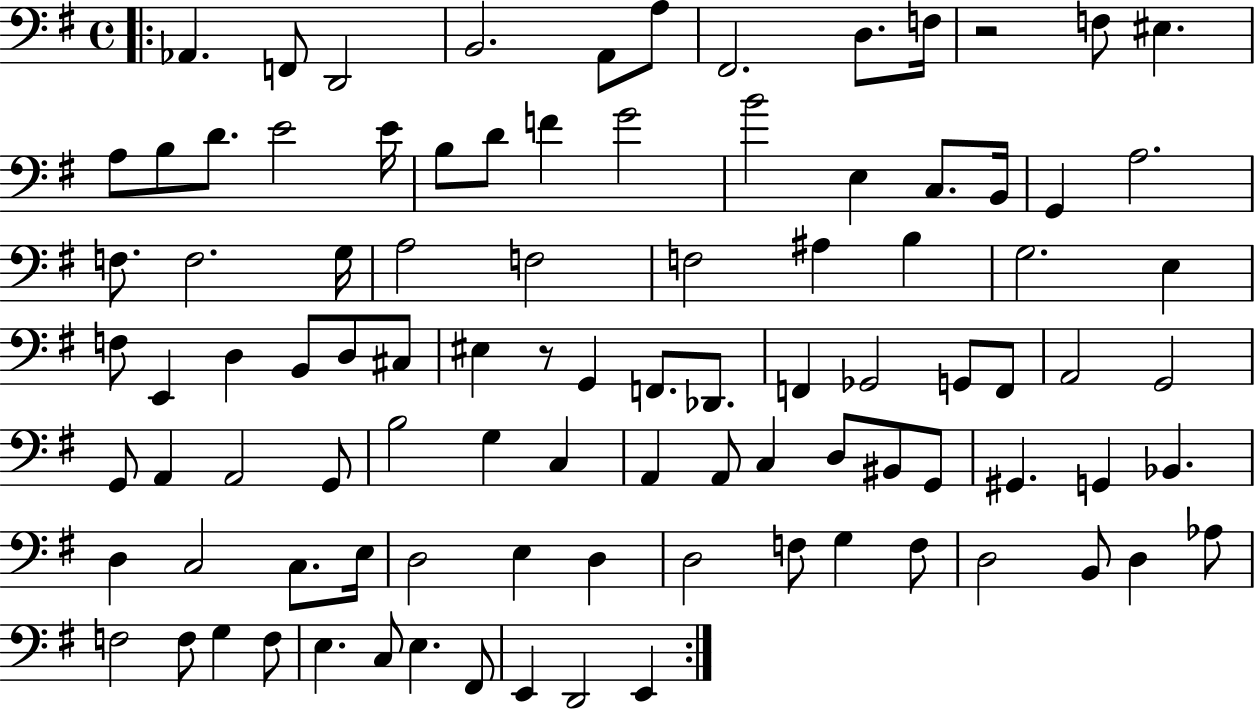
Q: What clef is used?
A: bass